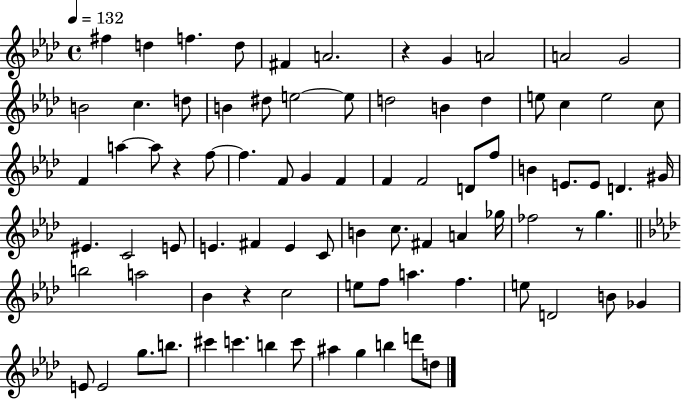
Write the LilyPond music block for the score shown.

{
  \clef treble
  \time 4/4
  \defaultTimeSignature
  \key aes \major
  \tempo 4 = 132
  fis''4 d''4 f''4. d''8 | fis'4 a'2. | r4 g'4 a'2 | a'2 g'2 | \break b'2 c''4. d''8 | b'4 dis''8 e''2~ e''8 | d''2 b'4 d''4 | e''8 c''4 e''2 c''8 | \break f'4 a''4~ a''8 r4 f''8~ | f''4. f'8 g'4 f'4 | f'4 f'2 d'8 f''8 | b'4 e'8. e'8 d'4. gis'16 | \break eis'4. c'2 e'8 | e'4. fis'4 e'4 c'8 | b'4 c''8. fis'4 a'4 ges''16 | fes''2 r8 g''4. | \break \bar "||" \break \key f \minor b''2 a''2 | bes'4 r4 c''2 | e''8 f''8 a''4. f''4. | e''8 d'2 b'8 ges'4 | \break e'8 e'2 g''8. b''8. | cis'''4 c'''4. b''4 c'''8 | ais''4 g''4 b''4 d'''8 d''8 | \bar "|."
}